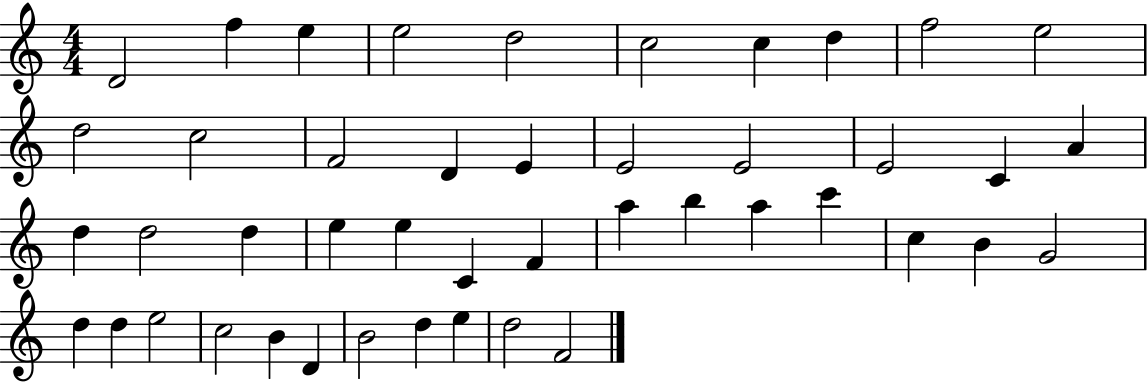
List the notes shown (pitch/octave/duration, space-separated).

D4/h F5/q E5/q E5/h D5/h C5/h C5/q D5/q F5/h E5/h D5/h C5/h F4/h D4/q E4/q E4/h E4/h E4/h C4/q A4/q D5/q D5/h D5/q E5/q E5/q C4/q F4/q A5/q B5/q A5/q C6/q C5/q B4/q G4/h D5/q D5/q E5/h C5/h B4/q D4/q B4/h D5/q E5/q D5/h F4/h